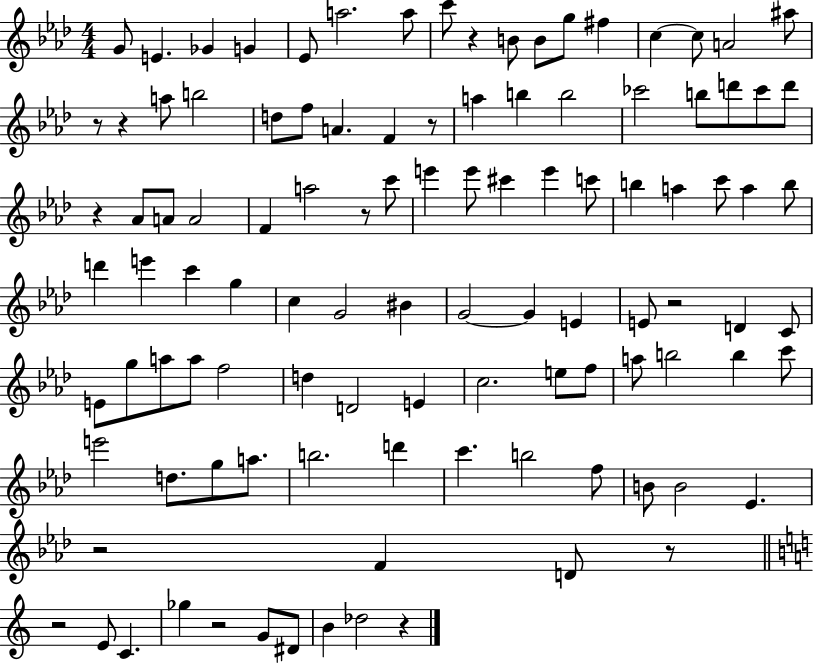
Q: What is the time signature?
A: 4/4